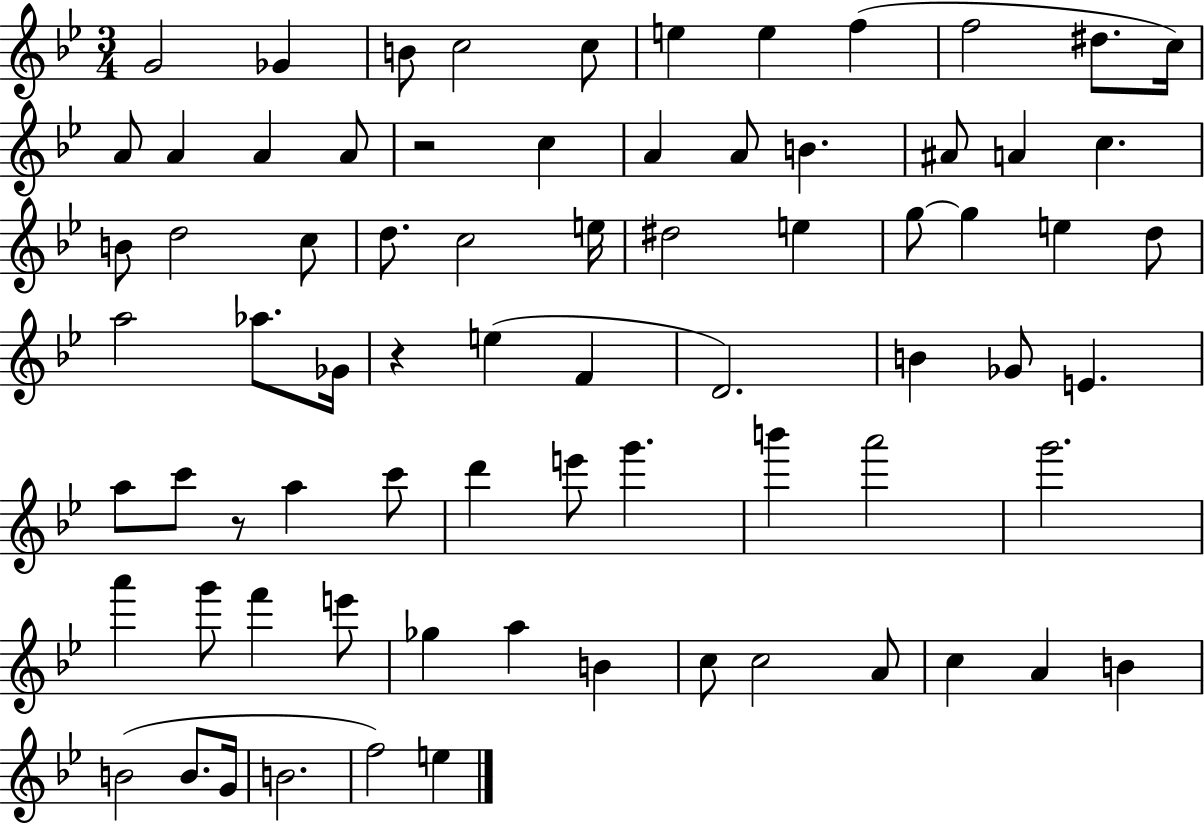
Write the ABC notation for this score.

X:1
T:
M:3/4
L:1/8
K:Bb
G4 _G2 | =B c4 c | =e2 =e2 (f2 | f4 ^d3/2 c/2) |
A A2 A2 A | z4 c2 | A2 A =B3 | ^A =A2 c3 |
=B d4 c | d3/2 c4 =e/2 | ^d4 =e2 | g- g2 =e2 d |
a4 _a3/2 _G/2 | z2 (=e2 F2 | D6) | =B2 _G =E3 |
a c' z a2 c' | d'2 =e' g'3 | =b'2 a'4 | g'6 |
a'2 g' f'2 =e' | _g2 a2 =B2 | c c4 A | c2 A2 =B2 |
(=B4 =B3/2 G/2 | =B6 | f4) =e2 |]